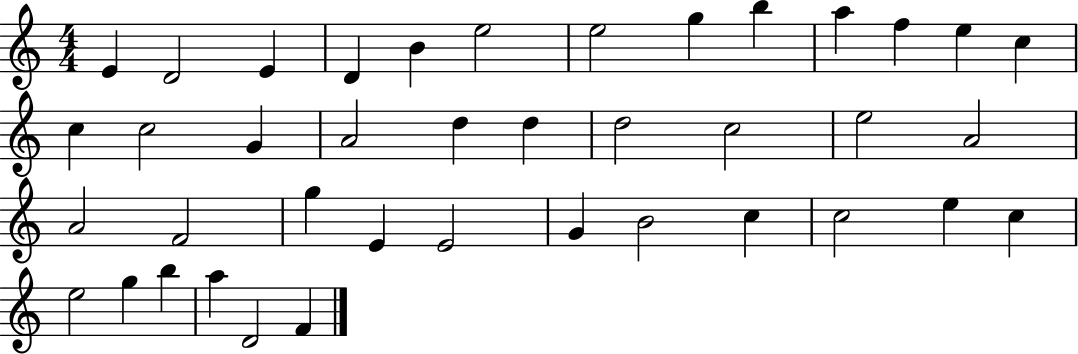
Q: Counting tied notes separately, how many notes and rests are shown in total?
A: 40